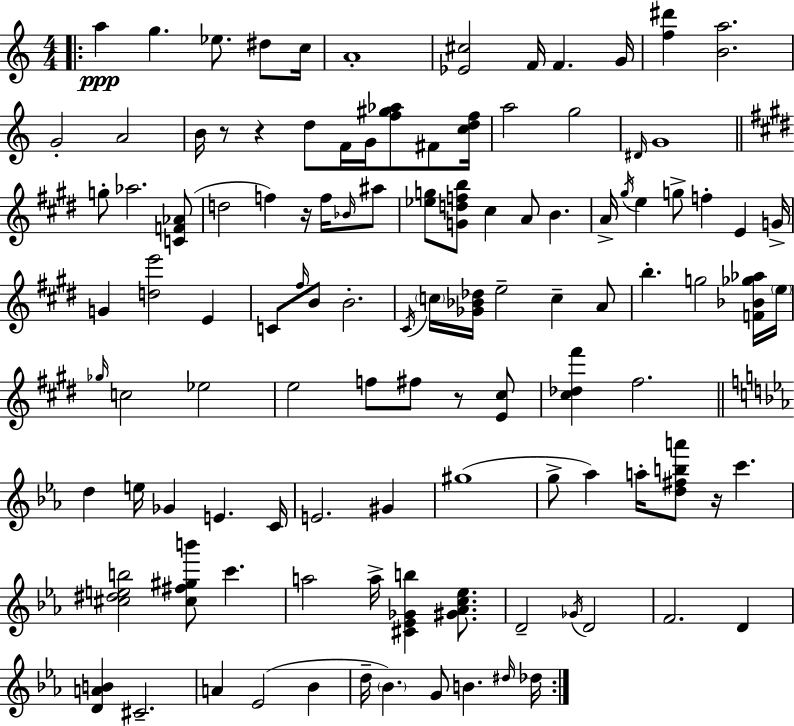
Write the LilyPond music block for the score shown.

{
  \clef treble
  \numericTimeSignature
  \time 4/4
  \key a \minor
  \repeat volta 2 { \bar ".|:" a''4\ppp g''4. ees''8. dis''8 c''16 | a'1-. | <ees' cis''>2 f'16 f'4. g'16 | <f'' dis'''>4 <b' a''>2. | \break g'2-. a'2 | b'16 r8 r4 d''8 f'16 g'16 <f'' gis'' aes''>8 fis'8 <c'' d'' f''>16 | a''2 g''2 | \grace { dis'16 } g'1 | \break \bar "||" \break \key e \major g''8-. aes''2. <c' f' aes'>8( | d''2 f''4) r16 f''16 \grace { bes'16 } ais''8 | <ees'' g''>8 <g' d'' f'' b''>8 cis''4 a'8 b'4. | a'16-> \acciaccatura { gis''16 } e''4 g''8-> f''4-. e'4 g'16-> | \break g'4 <d'' e'''>2 e'4 | c'8 \grace { fis''16 } b'8 b'2.-. | \acciaccatura { cis'16 } \parenthesize c''16 <ges' bes' des''>16 e''2-- c''4-- a'8 | b''4.-. g''2 <f' bes' ges'' aes''>16 \parenthesize e''16 | \break \grace { ges''16 } c''2 ees''2 | e''2 f''8 fis''8 r8 <e' cis''>8 | <cis'' des'' fis'''>4 fis''2. | \bar "||" \break \key c \minor d''4 e''16 ges'4 e'4. c'16 | e'2. gis'4 | gis''1( | g''8-> aes''4) a''16-. <d'' fis'' b'' a'''>8 r16 c'''4. | \break <cis'' dis'' e'' b''>2 <cis'' fis'' gis'' b'''>8 c'''4. | a''2 a''16-> <cis' ees' ges' b''>4 <gis' aes' c'' ees''>8. | d'2-- \acciaccatura { ges'16 } d'2 | f'2. d'4 | \break <d' a' b'>4 cis'2.-- | a'4 ees'2( bes'4 | d''16-- \parenthesize bes'4.) g'8 b'4. \grace { dis''16 } des''16 | }
}